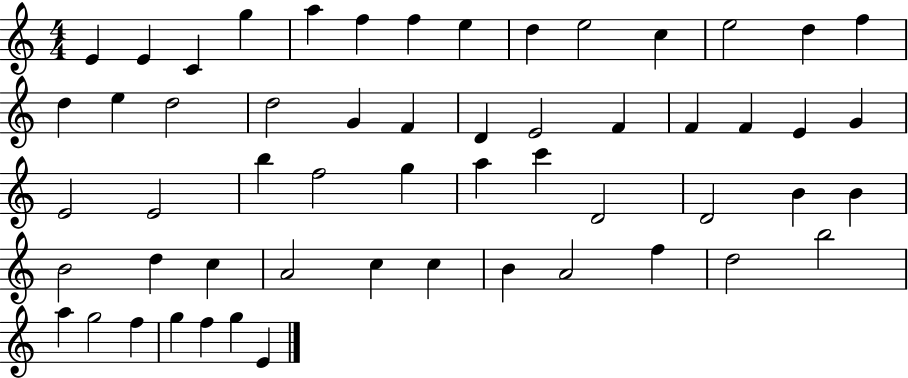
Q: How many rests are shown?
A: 0